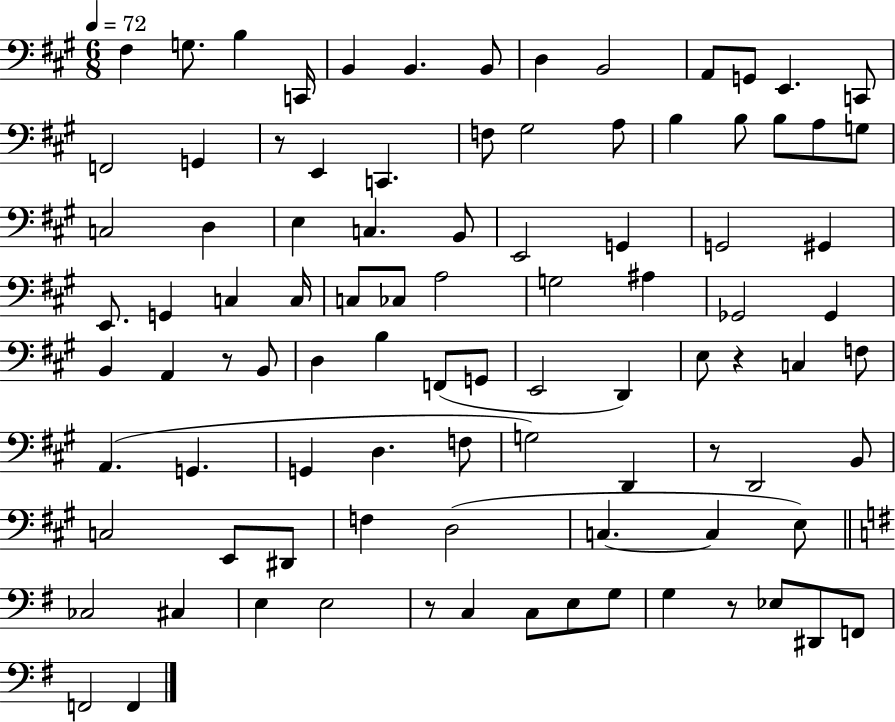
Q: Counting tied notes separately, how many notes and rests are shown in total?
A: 94